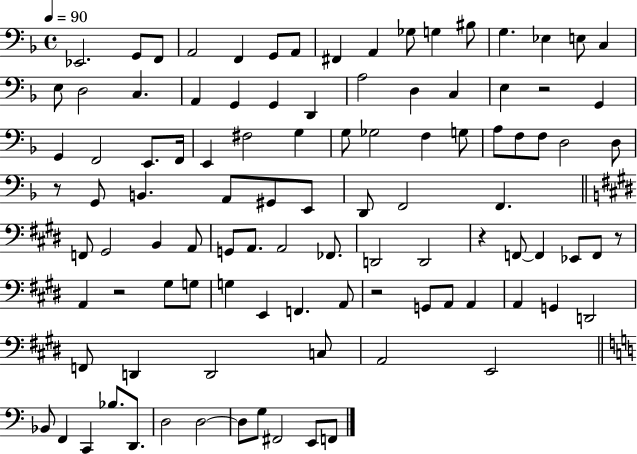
Eb2/h. G2/e F2/e A2/h F2/q G2/e A2/e F#2/q A2/q Gb3/e G3/q B#3/e G3/q. Eb3/q E3/e C3/q E3/e D3/h C3/q. A2/q G2/q G2/q D2/q A3/h D3/q C3/q E3/q R/h G2/q G2/q F2/h E2/e. F2/s E2/q F#3/h G3/q G3/e Gb3/h F3/q G3/e A3/e F3/e F3/e D3/h D3/e R/e G2/e B2/q. A2/e G#2/e E2/e D2/e F2/h F2/q. F2/e G#2/h B2/q A2/e G2/e A2/e. A2/h Fb2/e. D2/h D2/h R/q F2/e F2/q Eb2/e F2/e R/e A2/q R/h G#3/e G3/e G3/q E2/q F2/q. A2/e R/h G2/e A2/e A2/q A2/q G2/q D2/h F2/e D2/q D2/h C3/e A2/h E2/h Bb2/e F2/q C2/q Bb3/e. D2/e. D3/h D3/h D3/e G3/e F#2/h E2/e F2/e